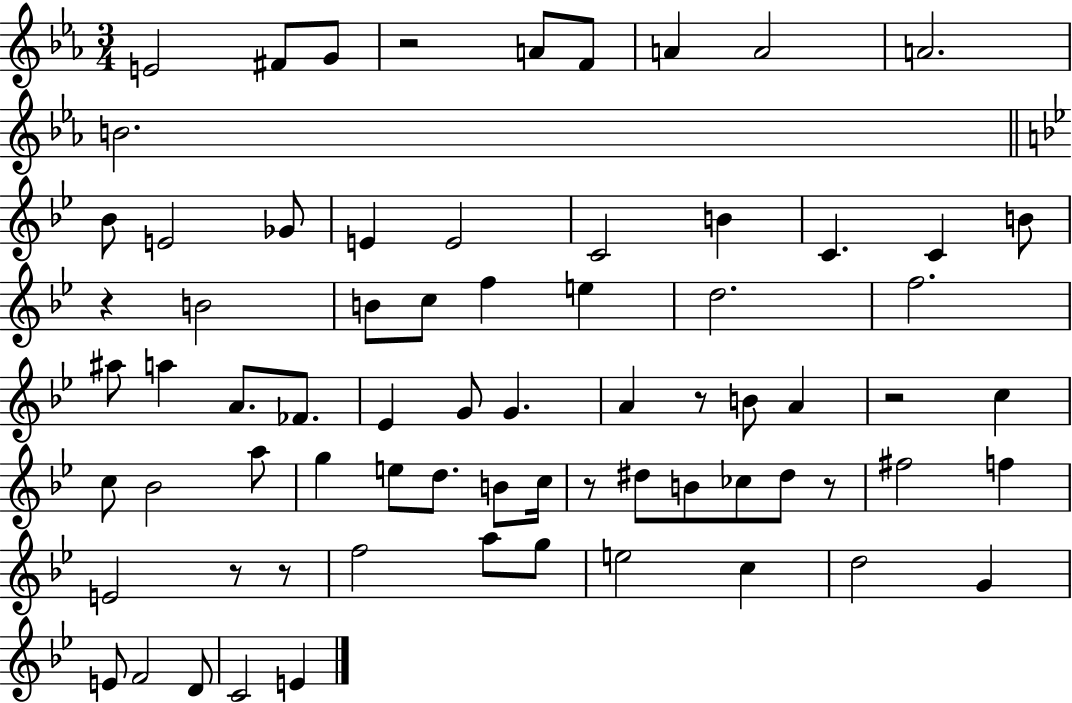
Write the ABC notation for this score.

X:1
T:
M:3/4
L:1/8
K:Eb
=E4 ^F G | z4 =A F | =A2 =A4 | =A6 |
=B6 ||
K:Bb
B =E4 _G | =E2 =E4 | C4 =B2 | C3 C2 =B |
z2 =B4 | =B c f2 =e2 | d6 | f6 |
^a =a2 =A3/2 _F3/2 | E2 G G3 | A2 z =B A2 | z4 c2 |
c B4 a | g2 =e d3/2 =B c/2 | z ^d =B _c ^d z | ^f4 =f2 |
=E4 z z | f4 a g | =e4 c2 | d4 G2 |
=E F4 D | C4 =E2 |]